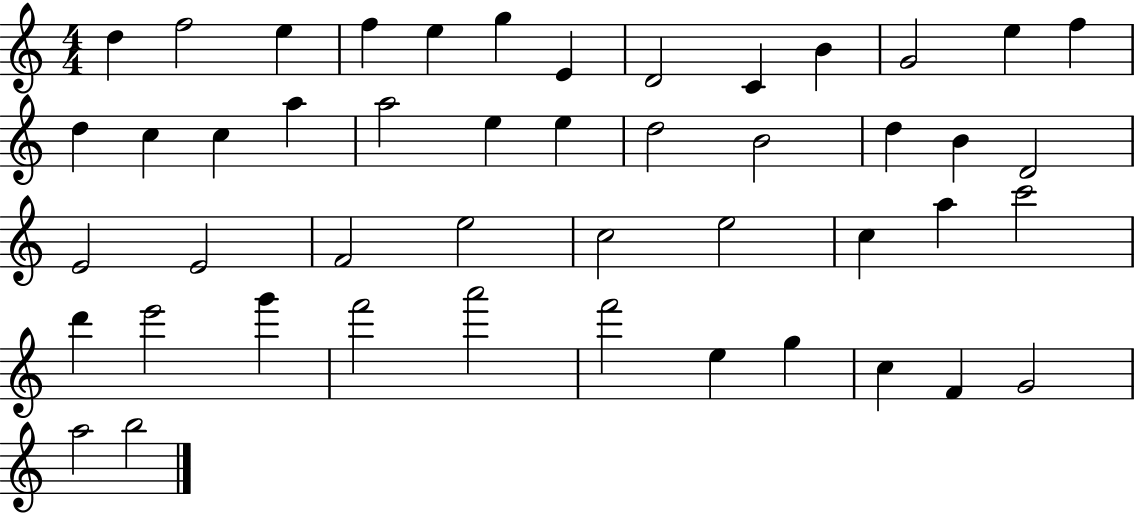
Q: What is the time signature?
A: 4/4